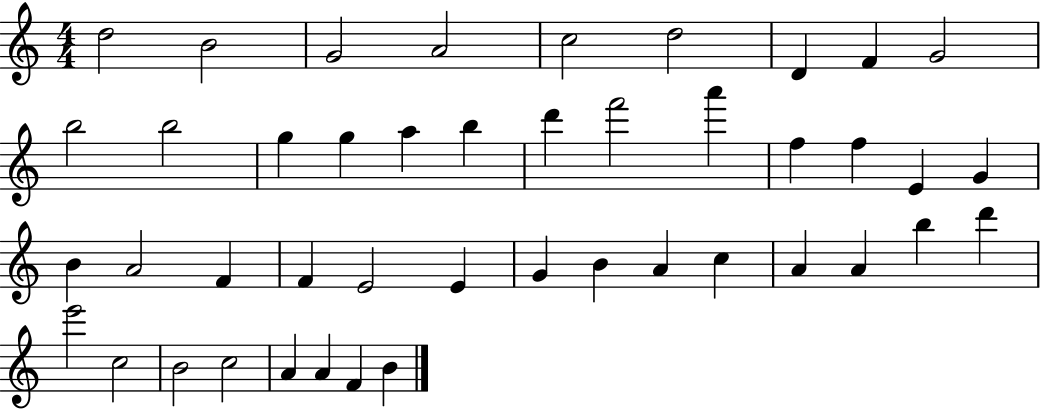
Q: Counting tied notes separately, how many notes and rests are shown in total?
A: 44